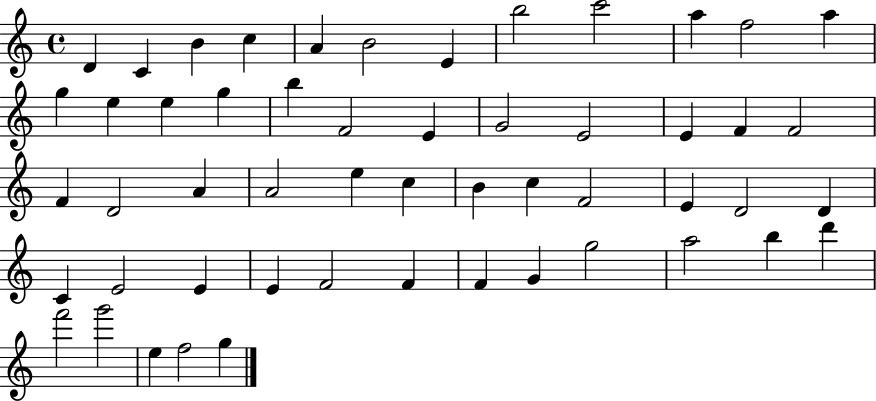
{
  \clef treble
  \time 4/4
  \defaultTimeSignature
  \key c \major
  d'4 c'4 b'4 c''4 | a'4 b'2 e'4 | b''2 c'''2 | a''4 f''2 a''4 | \break g''4 e''4 e''4 g''4 | b''4 f'2 e'4 | g'2 e'2 | e'4 f'4 f'2 | \break f'4 d'2 a'4 | a'2 e''4 c''4 | b'4 c''4 f'2 | e'4 d'2 d'4 | \break c'4 e'2 e'4 | e'4 f'2 f'4 | f'4 g'4 g''2 | a''2 b''4 d'''4 | \break f'''2 g'''2 | e''4 f''2 g''4 | \bar "|."
}